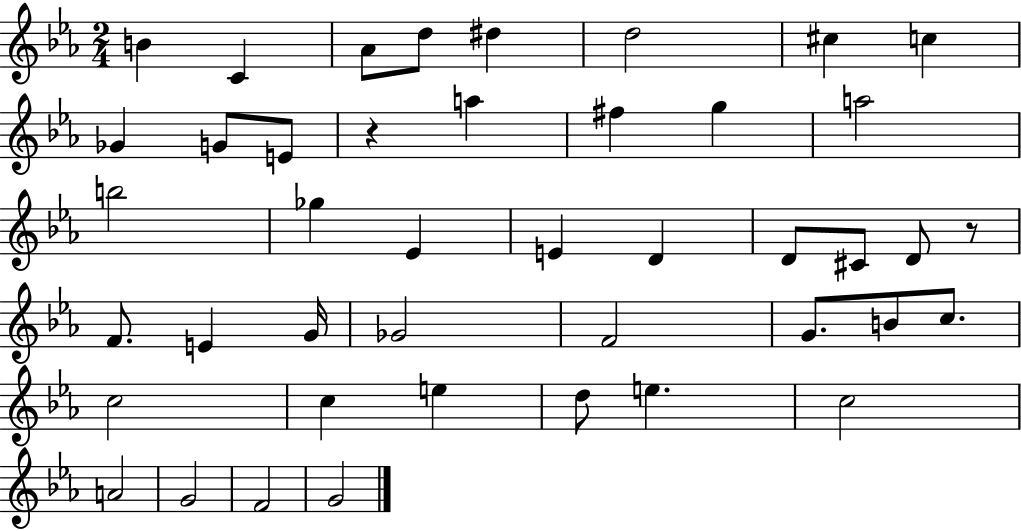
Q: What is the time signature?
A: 2/4